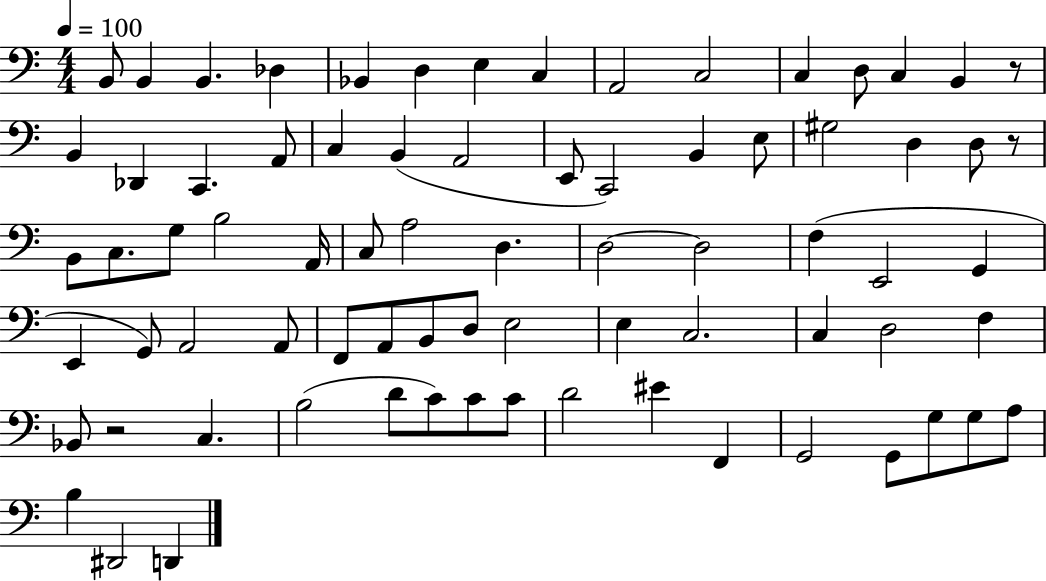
B2/e B2/q B2/q. Db3/q Bb2/q D3/q E3/q C3/q A2/h C3/h C3/q D3/e C3/q B2/q R/e B2/q Db2/q C2/q. A2/e C3/q B2/q A2/h E2/e C2/h B2/q E3/e G#3/h D3/q D3/e R/e B2/e C3/e. G3/e B3/h A2/s C3/e A3/h D3/q. D3/h D3/h F3/q E2/h G2/q E2/q G2/e A2/h A2/e F2/e A2/e B2/e D3/e E3/h E3/q C3/h. C3/q D3/h F3/q Bb2/e R/h C3/q. B3/h D4/e C4/e C4/e C4/e D4/h E#4/q F2/q G2/h G2/e G3/e G3/e A3/e B3/q D#2/h D2/q